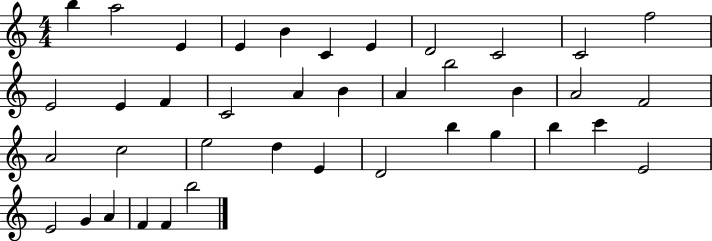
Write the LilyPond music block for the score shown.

{
  \clef treble
  \numericTimeSignature
  \time 4/4
  \key c \major
  b''4 a''2 e'4 | e'4 b'4 c'4 e'4 | d'2 c'2 | c'2 f''2 | \break e'2 e'4 f'4 | c'2 a'4 b'4 | a'4 b''2 b'4 | a'2 f'2 | \break a'2 c''2 | e''2 d''4 e'4 | d'2 b''4 g''4 | b''4 c'''4 e'2 | \break e'2 g'4 a'4 | f'4 f'4 b''2 | \bar "|."
}